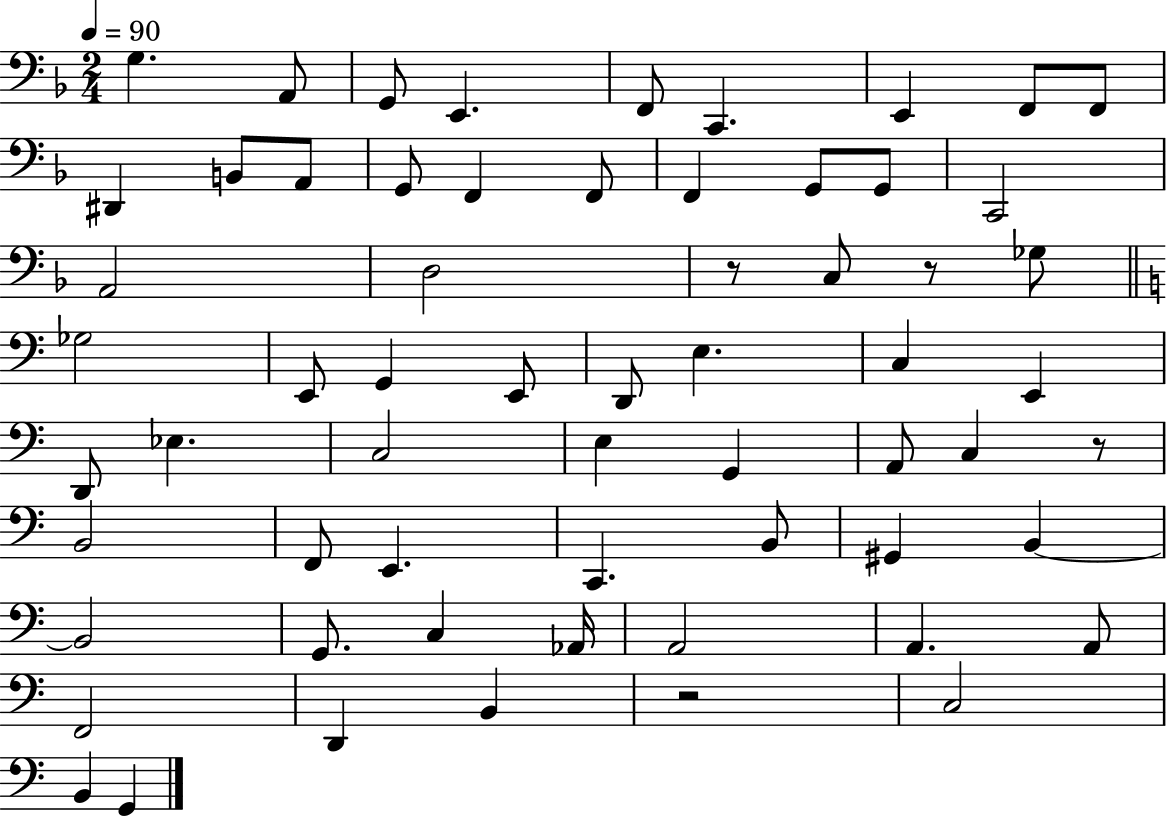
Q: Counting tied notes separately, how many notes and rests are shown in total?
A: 62